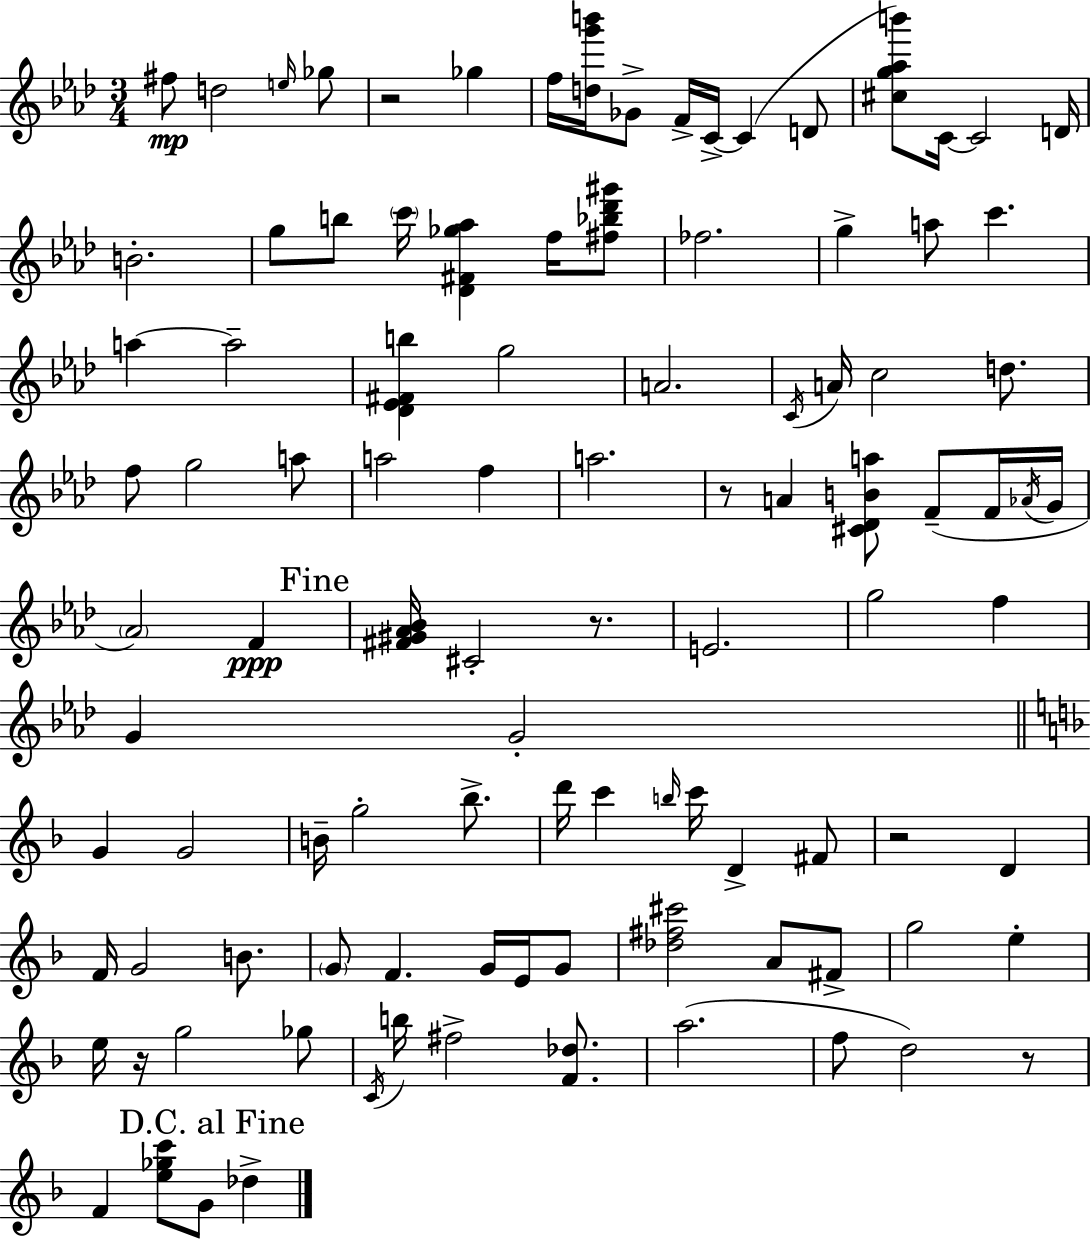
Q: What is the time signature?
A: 3/4